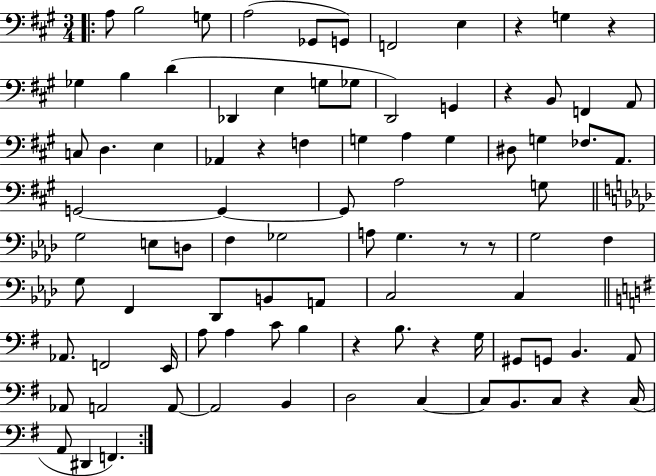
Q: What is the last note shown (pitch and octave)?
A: F2